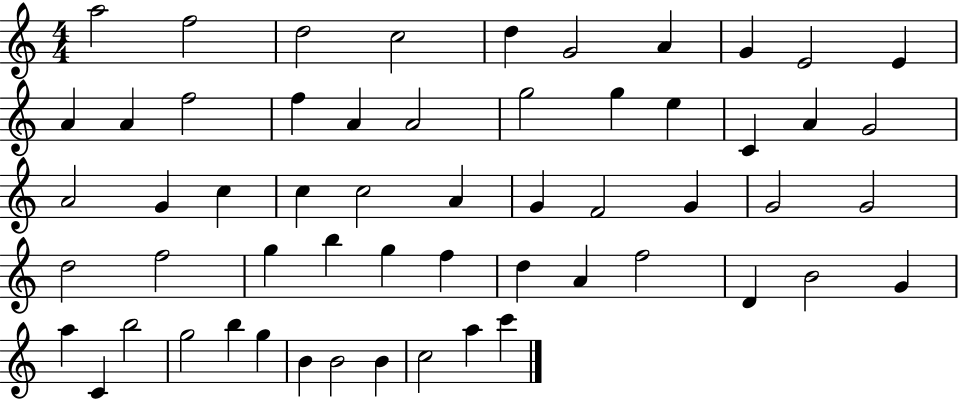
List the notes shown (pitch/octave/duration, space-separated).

A5/h F5/h D5/h C5/h D5/q G4/h A4/q G4/q E4/h E4/q A4/q A4/q F5/h F5/q A4/q A4/h G5/h G5/q E5/q C4/q A4/q G4/h A4/h G4/q C5/q C5/q C5/h A4/q G4/q F4/h G4/q G4/h G4/h D5/h F5/h G5/q B5/q G5/q F5/q D5/q A4/q F5/h D4/q B4/h G4/q A5/q C4/q B5/h G5/h B5/q G5/q B4/q B4/h B4/q C5/h A5/q C6/q